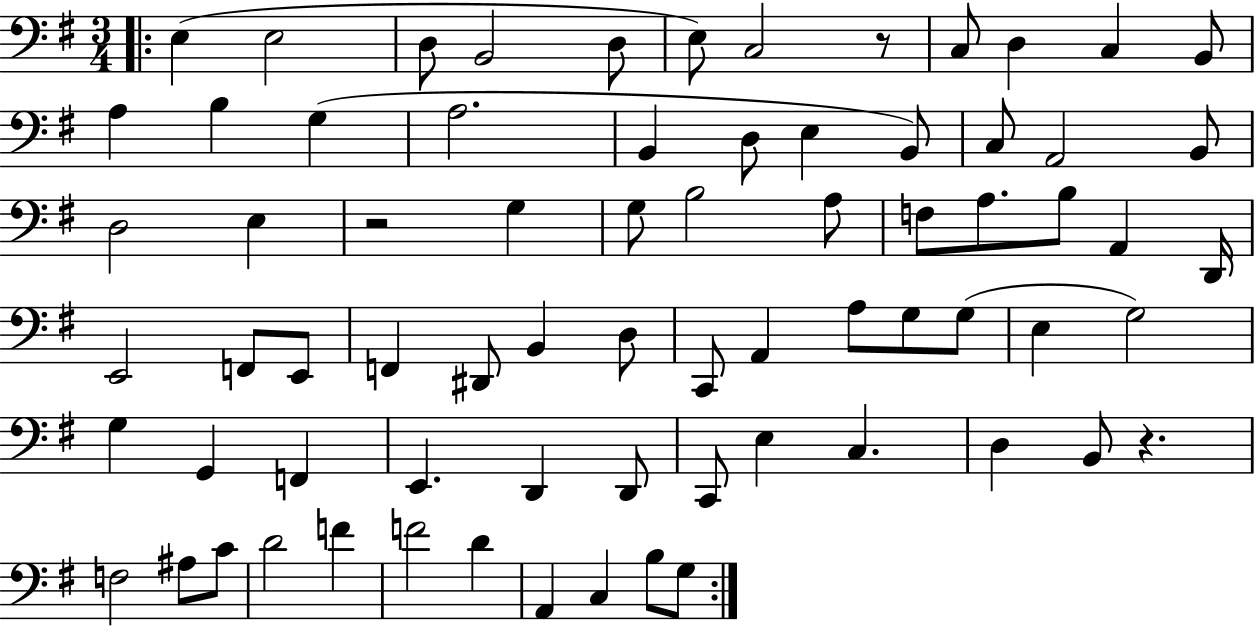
{
  \clef bass
  \numericTimeSignature
  \time 3/4
  \key g \major
  \repeat volta 2 { \bar ".|:" e4( e2 | d8 b,2 d8 | e8) c2 r8 | c8 d4 c4 b,8 | \break a4 b4 g4( | a2. | b,4 d8 e4 b,8) | c8 a,2 b,8 | \break d2 e4 | r2 g4 | g8 b2 a8 | f8 a8. b8 a,4 d,16 | \break e,2 f,8 e,8 | f,4 dis,8 b,4 d8 | c,8 a,4 a8 g8 g8( | e4 g2) | \break g4 g,4 f,4 | e,4. d,4 d,8 | c,8 e4 c4. | d4 b,8 r4. | \break f2 ais8 c'8 | d'2 f'4 | f'2 d'4 | a,4 c4 b8 g8 | \break }
}